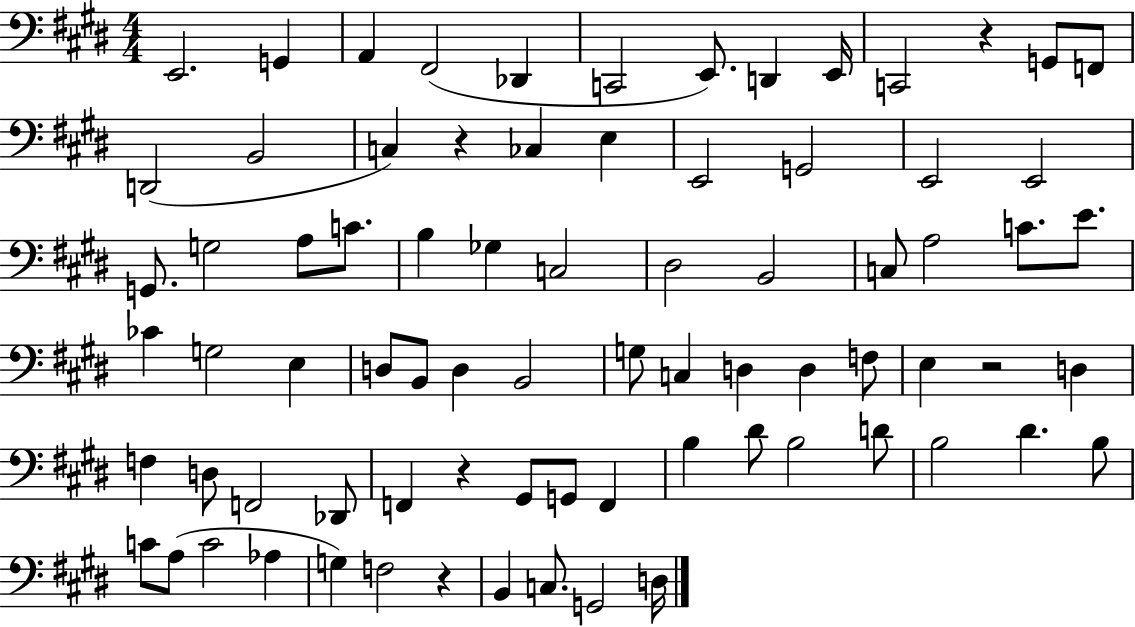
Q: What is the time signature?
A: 4/4